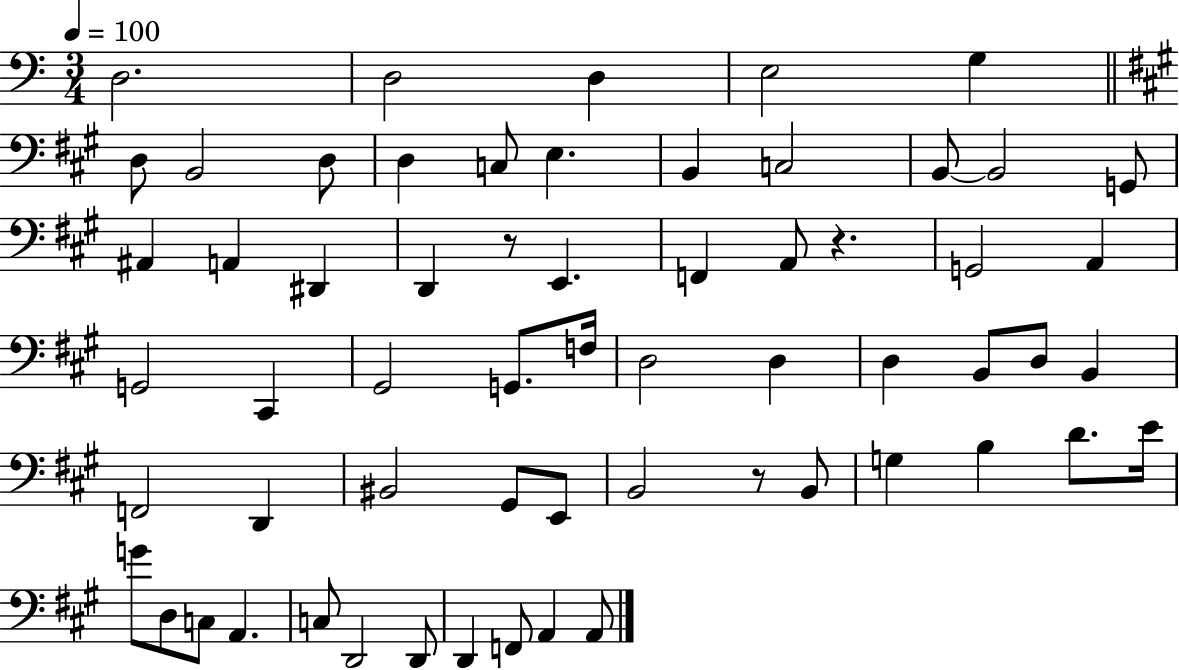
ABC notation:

X:1
T:
M:3/4
L:1/8
Q:1/4=100
K:C clef=bass
D,6 | D,4 D,2 | E,4 G,2 ||
K:A clef=bass
D, B,,4 D, | D,2 =C, E,3 | B,,2 =C,4 | B,,- B,,4 =G,, |
^A,,2 =A,,2 ^D,,2 | D,,2 z E,,3 | =F,,2 A,, z3 | =G,,4 A,,2 |
=G,,4 C,,2 | G,,4 =G,,3/2 =F,/2 | D,4 D,2 | D,2 B,, D, B,,2 |
=F,,4 D,,2 | ^B,,4 G,, E,, | B,,4 z B,, | =G,2 B,2 D3/2 E/2 |
=G D, =C, A,,3 | =C, D,,4 D,, | D,,2 =F,, A,,2 A,, |]